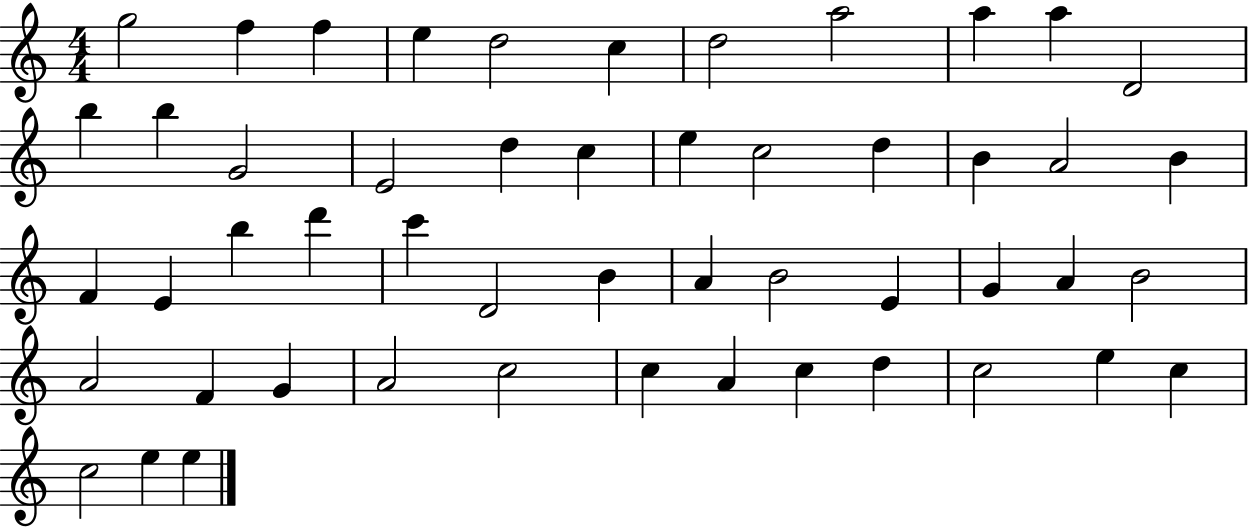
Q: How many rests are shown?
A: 0